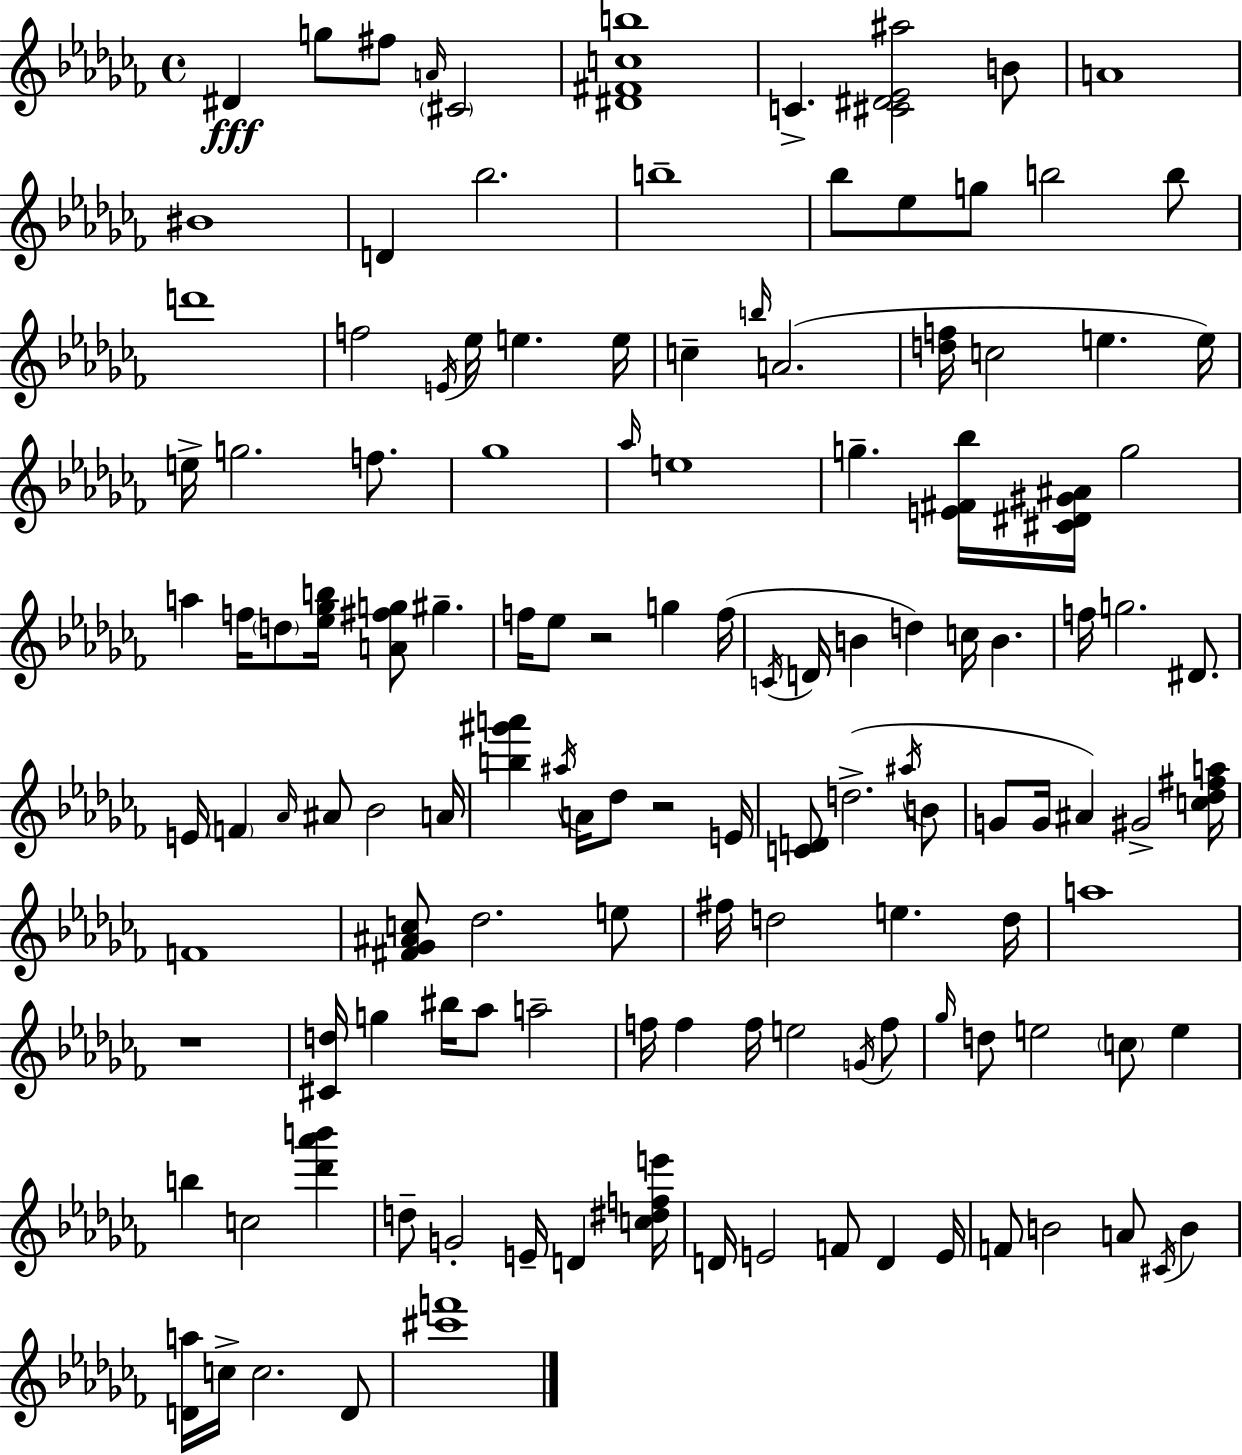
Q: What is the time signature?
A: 4/4